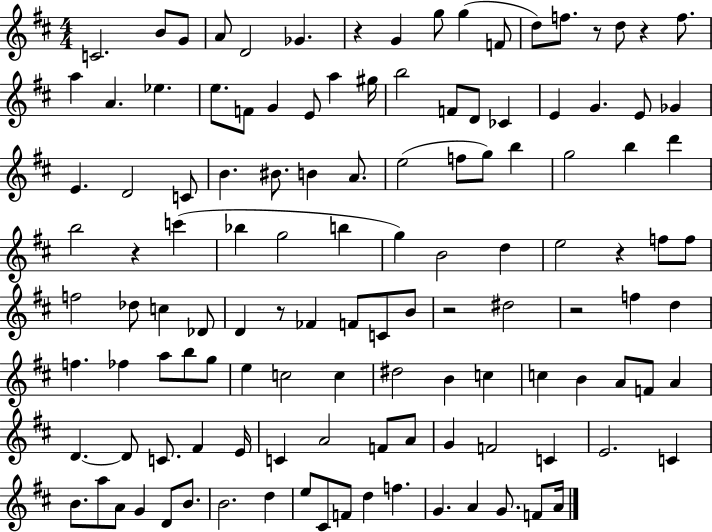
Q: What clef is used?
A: treble